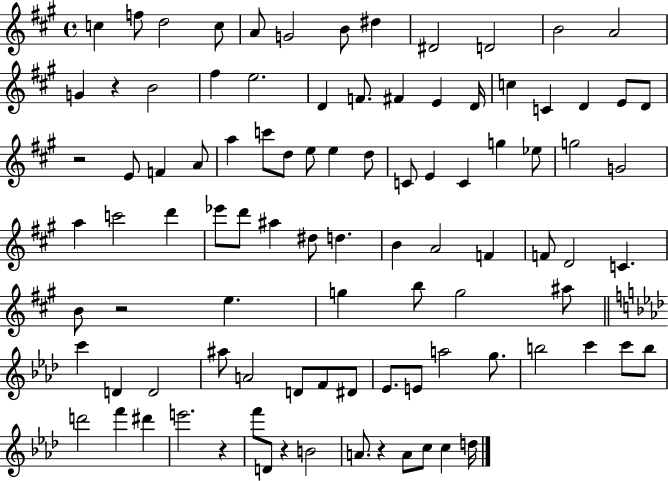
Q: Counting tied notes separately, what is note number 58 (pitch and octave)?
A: E5